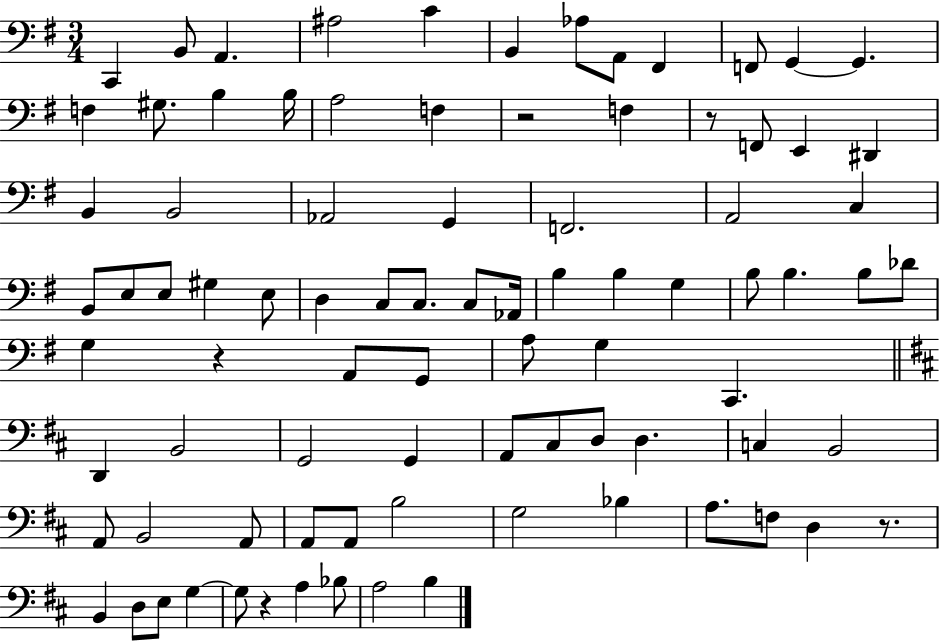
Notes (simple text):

C2/q B2/e A2/q. A#3/h C4/q B2/q Ab3/e A2/e F#2/q F2/e G2/q G2/q. F3/q G#3/e. B3/q B3/s A3/h F3/q R/h F3/q R/e F2/e E2/q D#2/q B2/q B2/h Ab2/h G2/q F2/h. A2/h C3/q B2/e E3/e E3/e G#3/q E3/e D3/q C3/e C3/e. C3/e Ab2/s B3/q B3/q G3/q B3/e B3/q. B3/e Db4/e G3/q R/q A2/e G2/e A3/e G3/q C2/q. D2/q B2/h G2/h G2/q A2/e C#3/e D3/e D3/q. C3/q B2/h A2/e B2/h A2/e A2/e A2/e B3/h G3/h Bb3/q A3/e. F3/e D3/q R/e. B2/q D3/e E3/e G3/q G3/e R/q A3/q Bb3/e A3/h B3/q